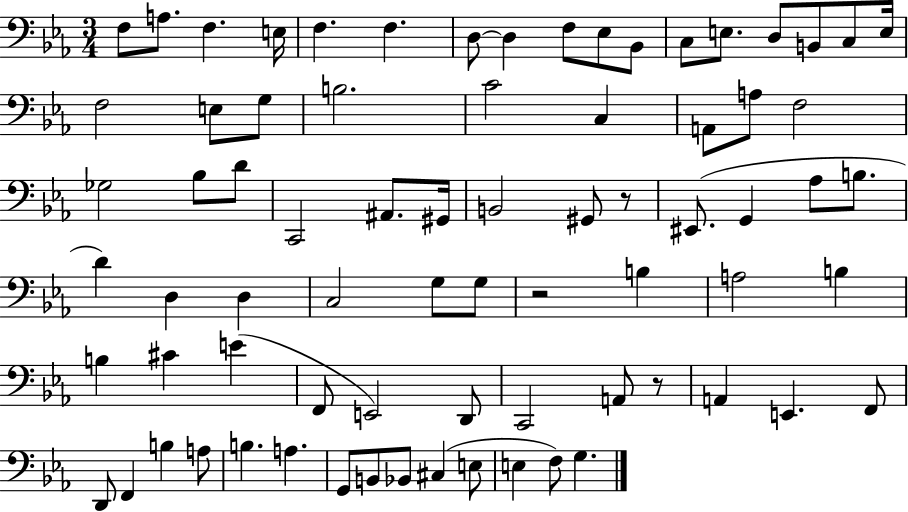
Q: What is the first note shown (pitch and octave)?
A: F3